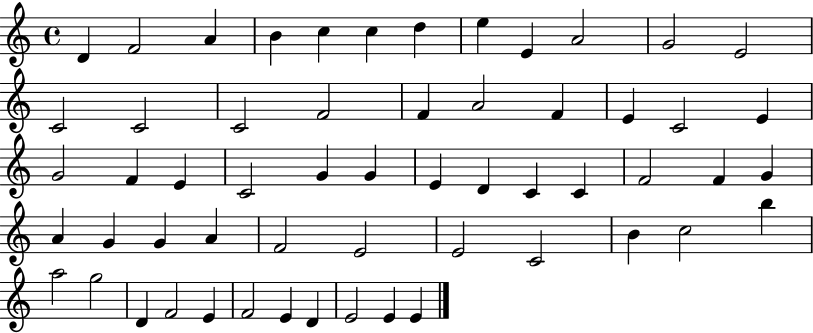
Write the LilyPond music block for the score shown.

{
  \clef treble
  \time 4/4
  \defaultTimeSignature
  \key c \major
  d'4 f'2 a'4 | b'4 c''4 c''4 d''4 | e''4 e'4 a'2 | g'2 e'2 | \break c'2 c'2 | c'2 f'2 | f'4 a'2 f'4 | e'4 c'2 e'4 | \break g'2 f'4 e'4 | c'2 g'4 g'4 | e'4 d'4 c'4 c'4 | f'2 f'4 g'4 | \break a'4 g'4 g'4 a'4 | f'2 e'2 | e'2 c'2 | b'4 c''2 b''4 | \break a''2 g''2 | d'4 f'2 e'4 | f'2 e'4 d'4 | e'2 e'4 e'4 | \break \bar "|."
}